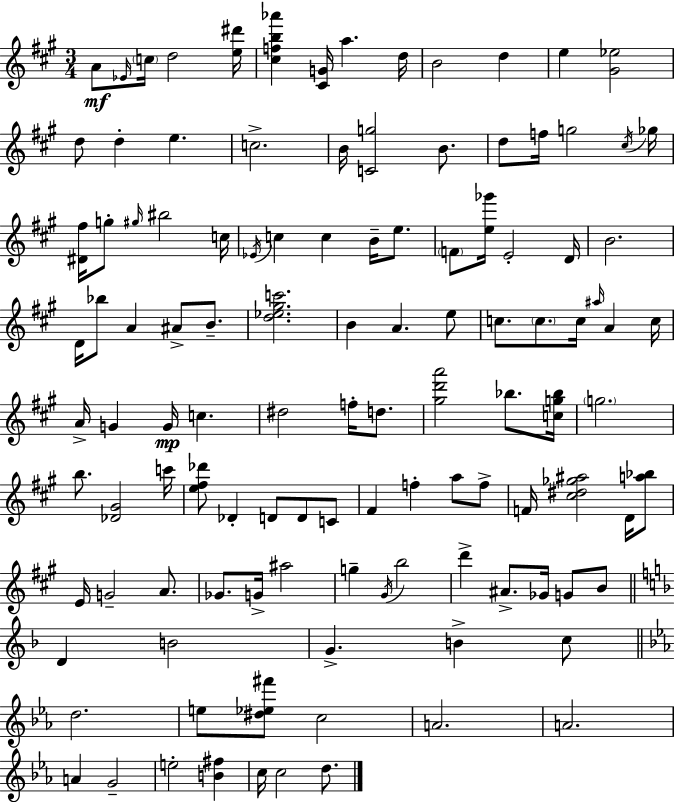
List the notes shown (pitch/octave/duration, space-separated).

A4/e {Eb4/s} C5/s D5/h [E5,D#6]/s [C#5,F5,B5,Ab6]/q [C#4,G4]/s A5/q. D5/s B4/h D5/q E5/q [G#4,Eb5]/h D5/e D5/q E5/q. C5/h. B4/s [C4,G5]/h B4/e. D5/e F5/s G5/h {C#5/s} Gb5/s [D#4,F#5]/s G5/e {G#5/s} B#5/h C5/s {Eb4/s} C5/q C5/q B4/s E5/e. F4/e [E5,Gb6]/s E4/h D4/s B4/h. D4/s Bb5/e A4/q A#4/e B4/e. [D5,Eb5,G#5,C6]/h. B4/q A4/q. E5/e C5/e. C5/e. C5/s {A#5/s} A4/q C5/s A4/s G4/q G4/s C5/q. D#5/h F5/s D5/e. [G#5,D6,A6]/h Bb5/e. [C5,G5,Bb5]/s G5/h. B5/e. [Db4,G#4]/h C6/s [E5,F#5,Db6]/e Db4/q D4/e D4/e C4/e F#4/q F5/q A5/e F5/e F4/s [C#5,D#5,Gb5,A#5]/h D4/s [A5,Bb5]/e E4/s G4/h A4/e. Gb4/e. G4/s A#5/h G5/q {G#4/s} B5/h D6/q A#4/e. Gb4/s G4/e B4/e D4/q B4/h G4/q. B4/q C5/e D5/h. E5/e [D#5,Eb5,F#6]/e C5/h A4/h. A4/h. A4/q G4/h E5/h [B4,F#5]/q C5/s C5/h D5/e.